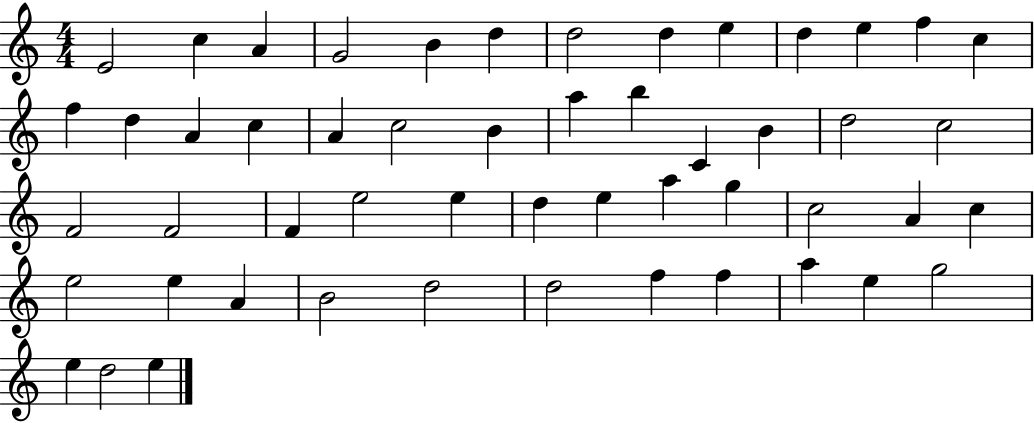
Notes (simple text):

E4/h C5/q A4/q G4/h B4/q D5/q D5/h D5/q E5/q D5/q E5/q F5/q C5/q F5/q D5/q A4/q C5/q A4/q C5/h B4/q A5/q B5/q C4/q B4/q D5/h C5/h F4/h F4/h F4/q E5/h E5/q D5/q E5/q A5/q G5/q C5/h A4/q C5/q E5/h E5/q A4/q B4/h D5/h D5/h F5/q F5/q A5/q E5/q G5/h E5/q D5/h E5/q